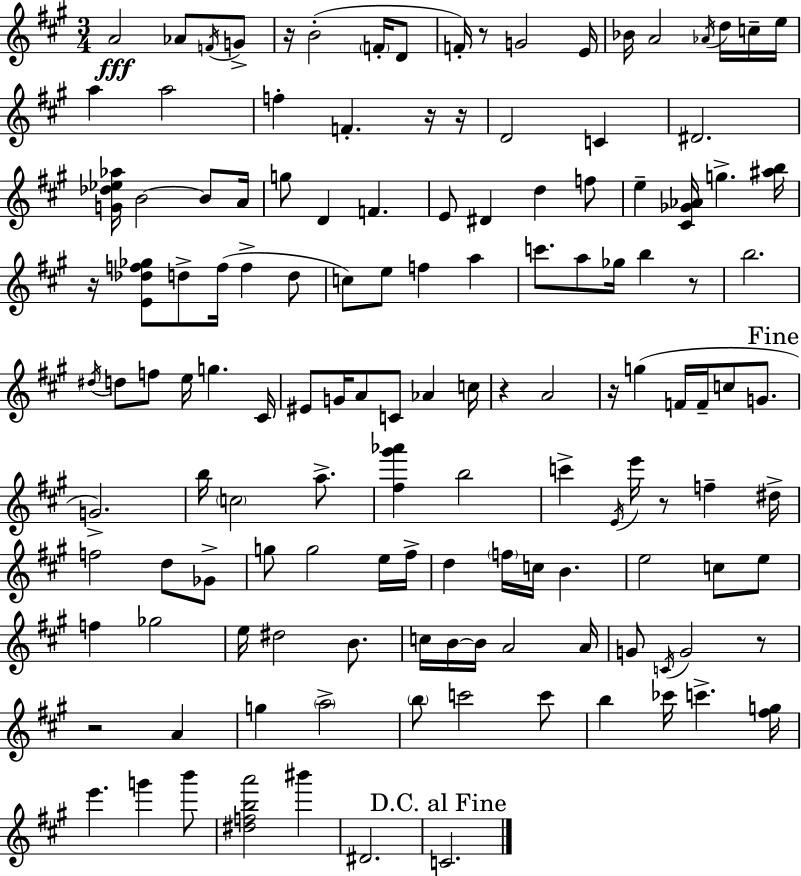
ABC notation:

X:1
T:
M:3/4
L:1/8
K:A
!fff!A4 _A {/=F/2} !accent!=G | z/2 (.B4 .=F/2 D | .=F/2) z =G4 E/2 | _B/2 A4 {/_A/2} d/2 !tenuto!=c/2 e/2 |
a2 a4 | .=f2 .=F3 z/2 z/2 | D4 =C2 | ^D6 |
[=G_d_e_a]/2 B4- B =A/2 | =g D2 =F3 | E ^D2 =d2 =f | !tenuto!e2 [C_G_A]/2 !accent!=g3 [^ab]/2 |
z/2 [E_d=f_g] !accent!=d (=f/2 !accent!=f2 =d | =c) e =f2 a2 | =c'3/2 a _g/2 b2 z | b6 |
{/^d/2} =d =f e/2 =g3 C/2 | ^E =G/2 A =C _A2 =c/2 | z2 A4 | z/2 (=g2 =F/2 !tenuto!=F/2 =c =G3/2 "^Fine"|
!accent!=G6) | b/2 =c4 !accent!a3/2 | [fg'_a']2 b4 | !accent!=c'2 {/E/2} e'/2 z !tenuto!=f2 !accent!^d/2 |
=f4 d !accent!_G | =g =g4 e/2 !accent!f/2 | d2 =f/2 =c/2 B3 | e4 =c e |
=f2 _g4 | e/2 ^d4 B3/2 | =c/2 B/2- B/2 A4 A/2 | =G {/=C/2} =G4 z |
z4 A2 | =g2 !accent!a4 | b =c'4 =c' | b2 _c'/2 !accent!=c'3 [f=g]/2 |
e'3 =g'2 b' | [^d=fba']4 ^b'2 | ^D6 | =C6 "^D.C. al Fine"|]